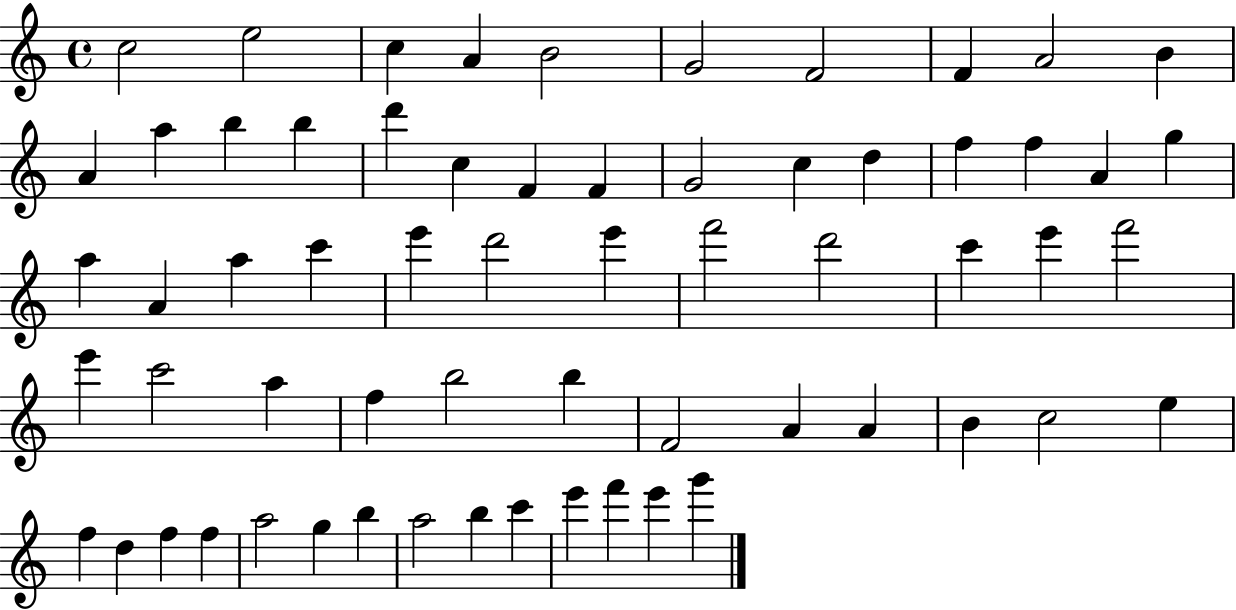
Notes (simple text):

C5/h E5/h C5/q A4/q B4/h G4/h F4/h F4/q A4/h B4/q A4/q A5/q B5/q B5/q D6/q C5/q F4/q F4/q G4/h C5/q D5/q F5/q F5/q A4/q G5/q A5/q A4/q A5/q C6/q E6/q D6/h E6/q F6/h D6/h C6/q E6/q F6/h E6/q C6/h A5/q F5/q B5/h B5/q F4/h A4/q A4/q B4/q C5/h E5/q F5/q D5/q F5/q F5/q A5/h G5/q B5/q A5/h B5/q C6/q E6/q F6/q E6/q G6/q